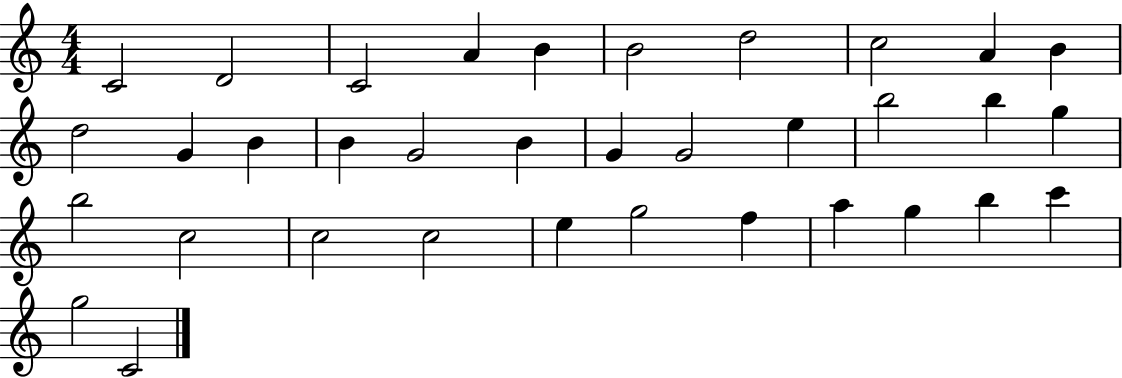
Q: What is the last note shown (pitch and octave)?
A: C4